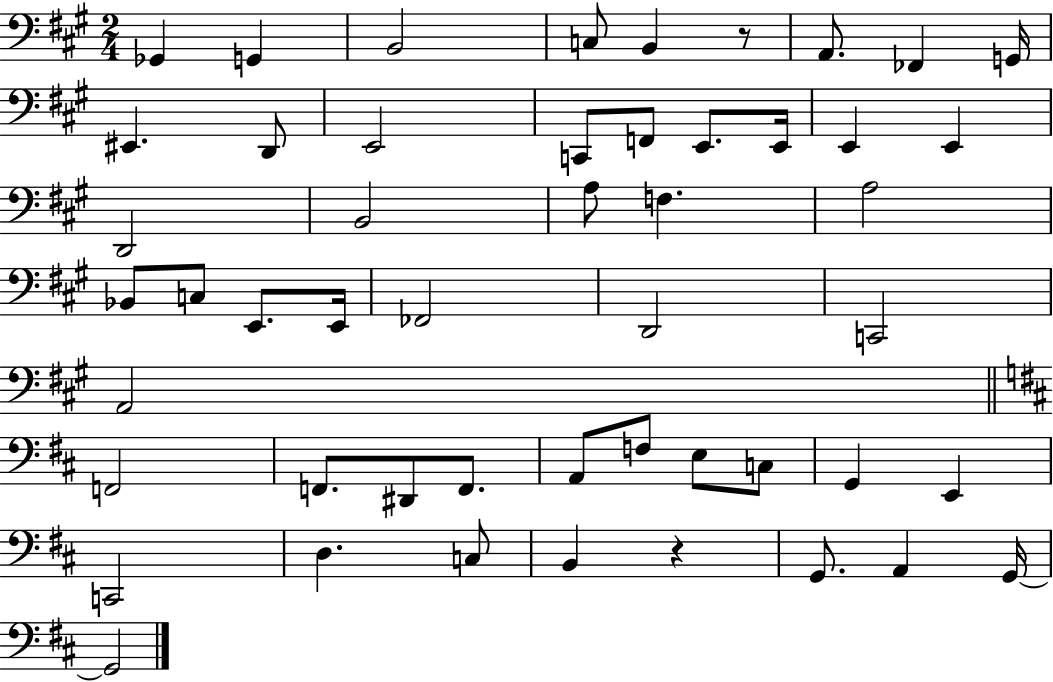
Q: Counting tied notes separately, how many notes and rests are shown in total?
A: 50